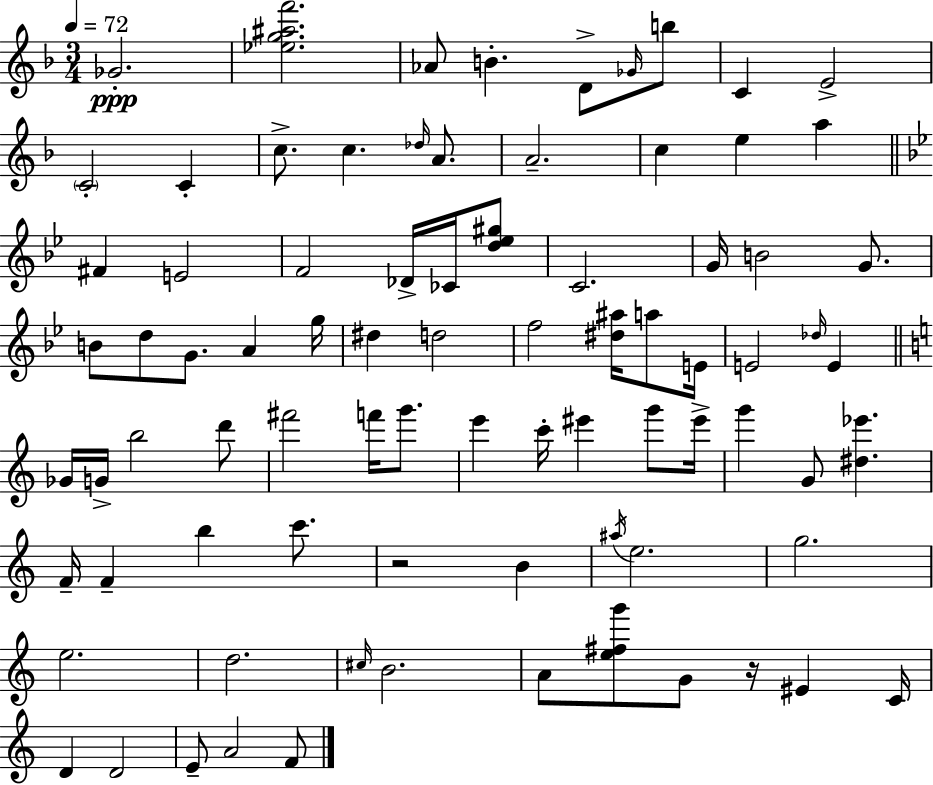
Gb4/h. [Eb5,G5,A#5,F6]/h. Ab4/e B4/q. D4/e {Gb4/s} B5/e C4/q E4/h C4/h C4/q C5/e. C5/q. {Db5/s} A4/e. A4/h. C5/q E5/q A5/q F#4/q E4/h F4/h Db4/s Cb4/s [D5,Eb5,G#5]/e C4/h. G4/s B4/h G4/e. B4/e D5/e G4/e. A4/q G5/s D#5/q D5/h F5/h [D#5,A#5]/s A5/e E4/s E4/h {Db5/s} E4/q Gb4/s G4/s B5/h D6/e F#6/h F6/s G6/e. E6/q C6/s E#6/q G6/e E#6/s G6/q G4/e [D#5,Eb6]/q. F4/s F4/q B5/q C6/e. R/h B4/q {A#5/s} E5/h. G5/h. E5/h. D5/h. {C#5/s} B4/h. A4/e [E5,F#5,G6]/e G4/e R/s E#4/q C4/s D4/q D4/h E4/e A4/h F4/e